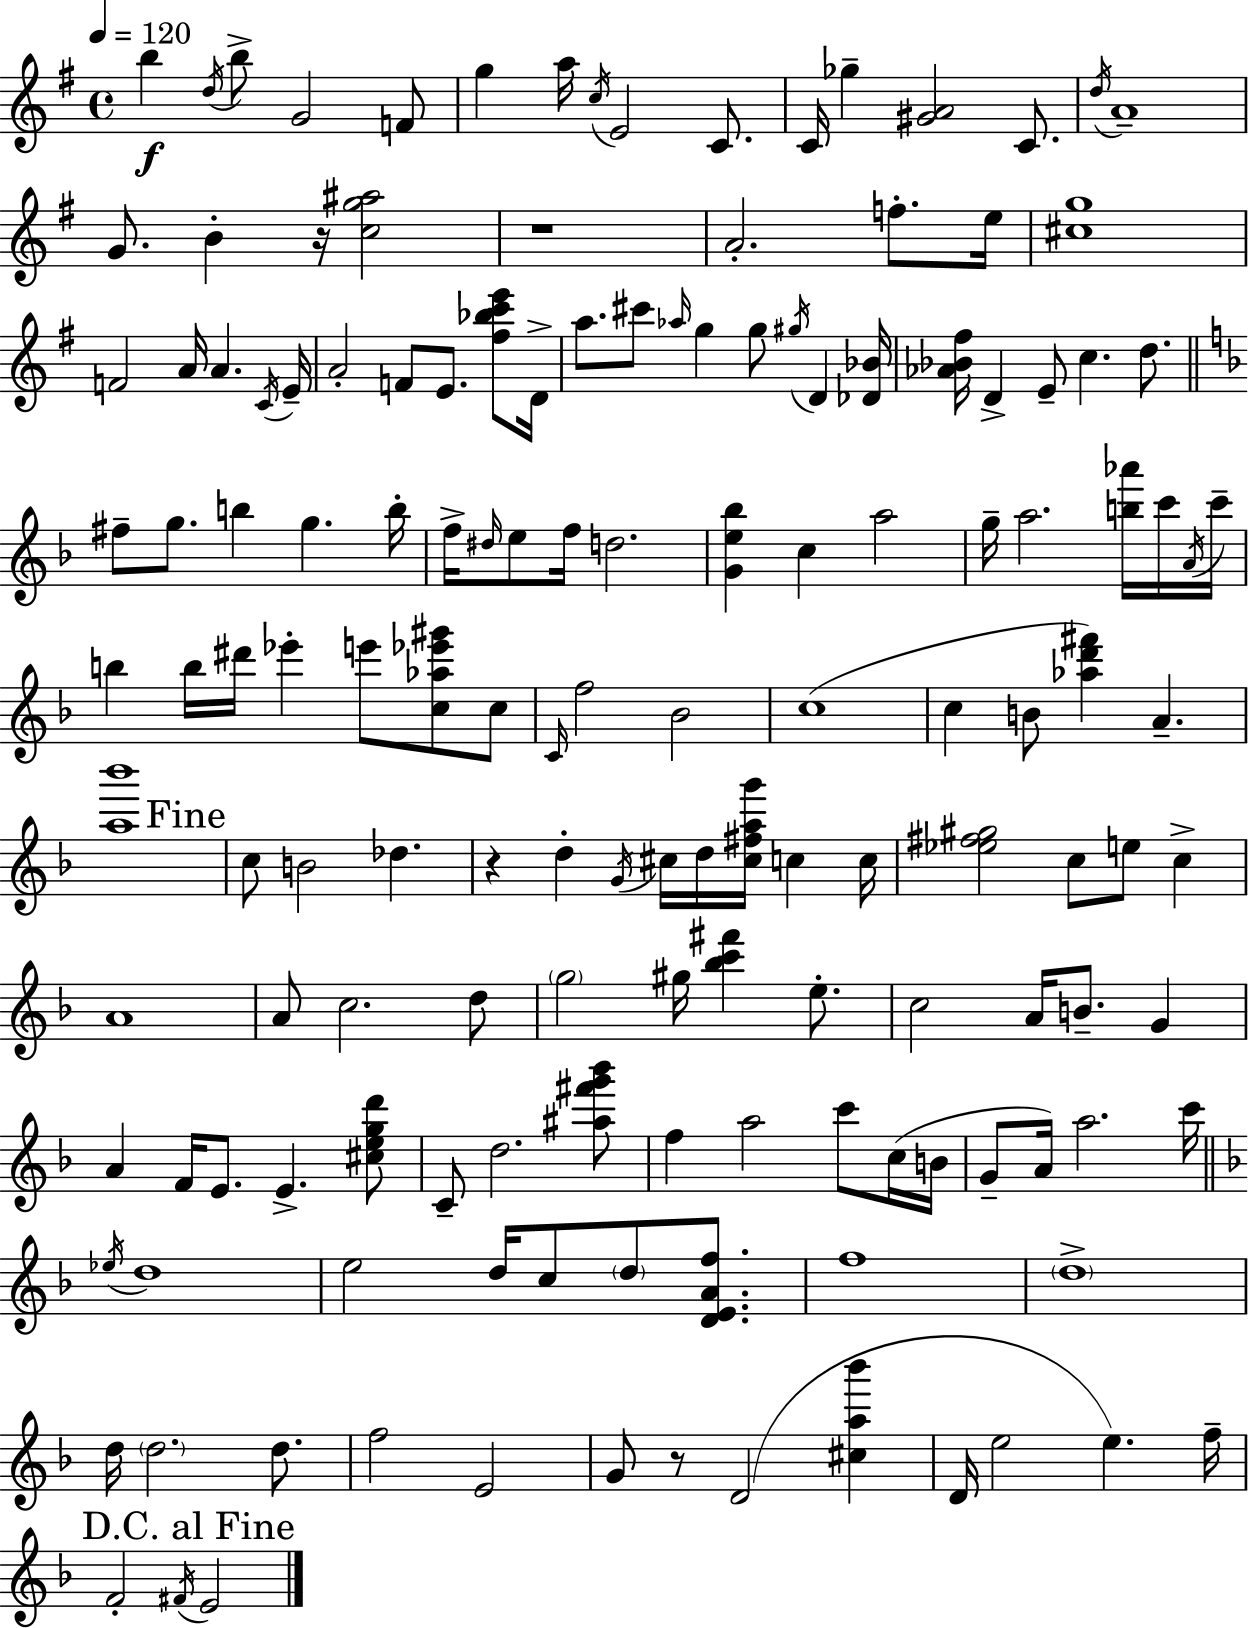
{
  \clef treble
  \time 4/4
  \defaultTimeSignature
  \key g \major
  \tempo 4 = 120
  b''4\f \acciaccatura { d''16 } b''8-> g'2 f'8 | g''4 a''16 \acciaccatura { c''16 } e'2 c'8. | c'16 ges''4-- <gis' a'>2 c'8. | \acciaccatura { d''16 } a'1-- | \break g'8. b'4-. r16 <c'' g'' ais''>2 | r1 | a'2.-. f''8.-. e''16 | <cis'' g''>1 | \break f'2 a'16 a'4. \acciaccatura { c'16 } e'16-- | a'2-. f'8 e'8. <fis'' bes'' c''' e'''>8 d'16-> | a''8. cis'''8 \grace { aes''16 } g''4 g''8 \acciaccatura { gis''16 } d'4 <des' bes'>16 | <aes' bes' fis''>16 d'4-> e'8-- c''4. d''8. | \break \bar "||" \break \key f \major fis''8-- g''8. b''4 g''4. b''16-. | f''16-> \grace { dis''16 } e''8 f''16 d''2. | <g' e'' bes''>4 c''4 a''2 | g''16-- a''2. <b'' aes'''>16 c'''16 \acciaccatura { a'16 } c'''16-- | \break b''4 b''16 dis'''16 ees'''4-. e'''8 <c'' aes'' ees''' gis'''>8 c''8 | \grace { c'16 } f''2 bes'2 | c''1( | c''4 b'8 <aes'' d''' fis'''>4) a'4.-- | \break <a'' bes'''>1 | \once \override Score.RehearsalMark.break-visibility = #begin-of-line-invisible \once \override Score.RehearsalMark.self-alignment-X = #RIGHT \mark "Fine" c''8 b'2 des''4. | r4 d''4-. \acciaccatura { g'16 } cis''16 d''16 <cis'' fis'' a'' g'''>16 c''4 c''16 | <ees'' fis'' gis''>2 c''8 e''8 c''4-> | \break a'1 | a'8 c''2. d''8 | \parenthesize g''2 gis''16 <bes'' c''' fis'''>4 e''8.-. | c''2 a'16 b'8.-- g'4 | \break a'4 f'16 e'8. e'4.-> <cis'' e'' g'' d'''>8 | c'8-- d''2. <ais'' fis''' g''' bes'''>8 | f''4 a''2 c'''8 c''16( b'16 | g'8-- a'16) a''2. c'''16 | \break \bar "||" \break \key d \minor \acciaccatura { ees''16 } d''1 | e''2 d''16 c''8 \parenthesize d''8 <d' e' a' f''>8. | f''1 | \parenthesize d''1-> | \break d''16 \parenthesize d''2. d''8. | f''2 e'2 | g'8 r8 d'2( <cis'' a'' bes'''>4 | d'16 e''2 e''4.) f''16-- | \break f'2-. \acciaccatura { fis'16 } e'2 | \once \override Score.RehearsalMark.break-visibility = #begin-of-line-invisible \once \override Score.RehearsalMark.self-alignment-X = #RIGHT \mark "D.C. al Fine" \bar "|."
}